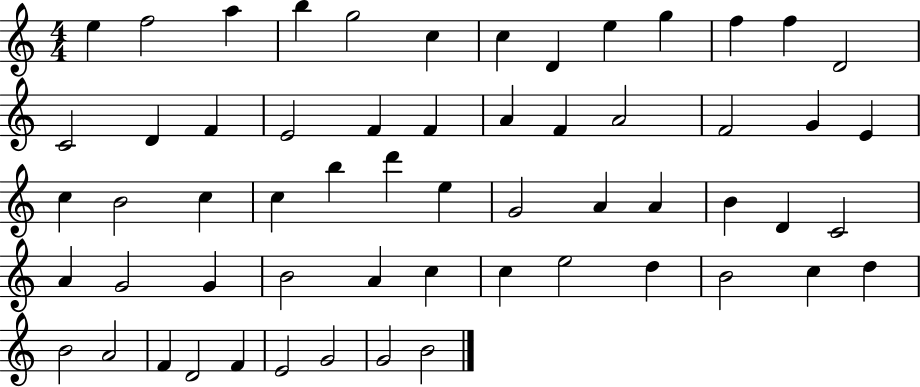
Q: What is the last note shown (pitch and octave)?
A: B4